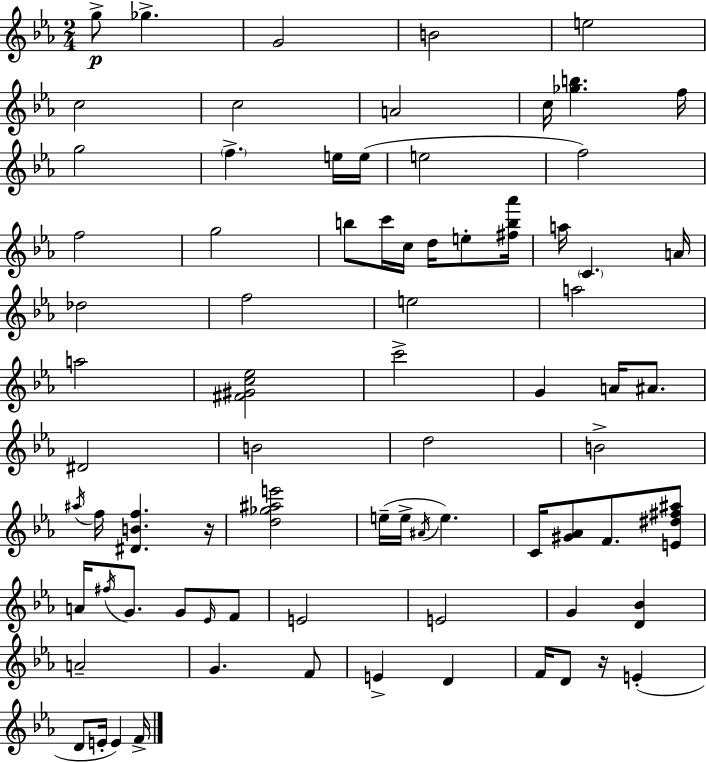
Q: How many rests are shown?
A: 2